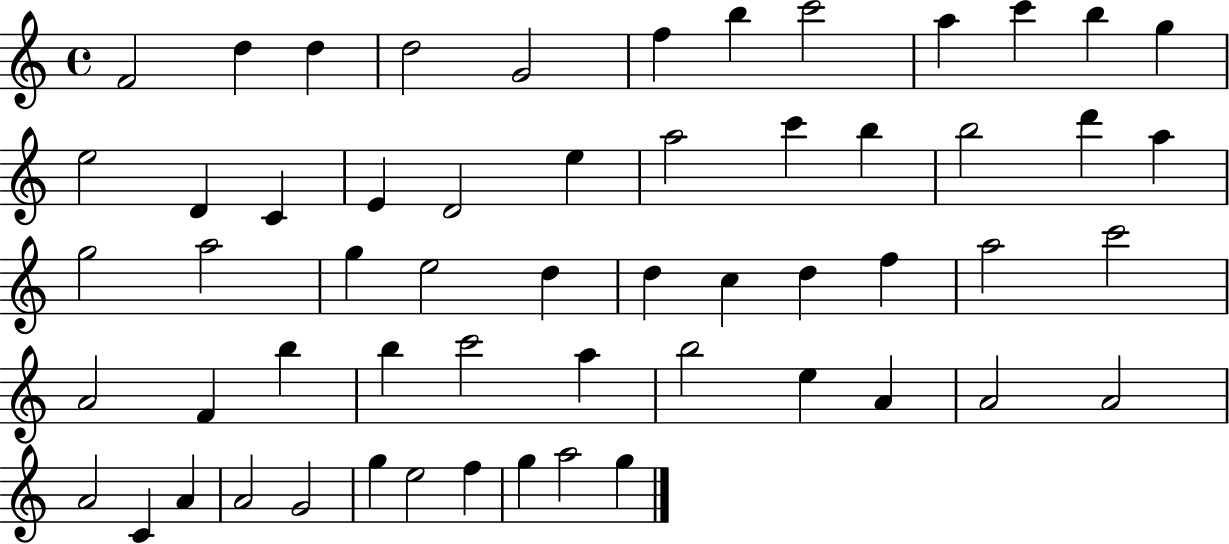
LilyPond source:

{
  \clef treble
  \time 4/4
  \defaultTimeSignature
  \key c \major
  f'2 d''4 d''4 | d''2 g'2 | f''4 b''4 c'''2 | a''4 c'''4 b''4 g''4 | \break e''2 d'4 c'4 | e'4 d'2 e''4 | a''2 c'''4 b''4 | b''2 d'''4 a''4 | \break g''2 a''2 | g''4 e''2 d''4 | d''4 c''4 d''4 f''4 | a''2 c'''2 | \break a'2 f'4 b''4 | b''4 c'''2 a''4 | b''2 e''4 a'4 | a'2 a'2 | \break a'2 c'4 a'4 | a'2 g'2 | g''4 e''2 f''4 | g''4 a''2 g''4 | \break \bar "|."
}